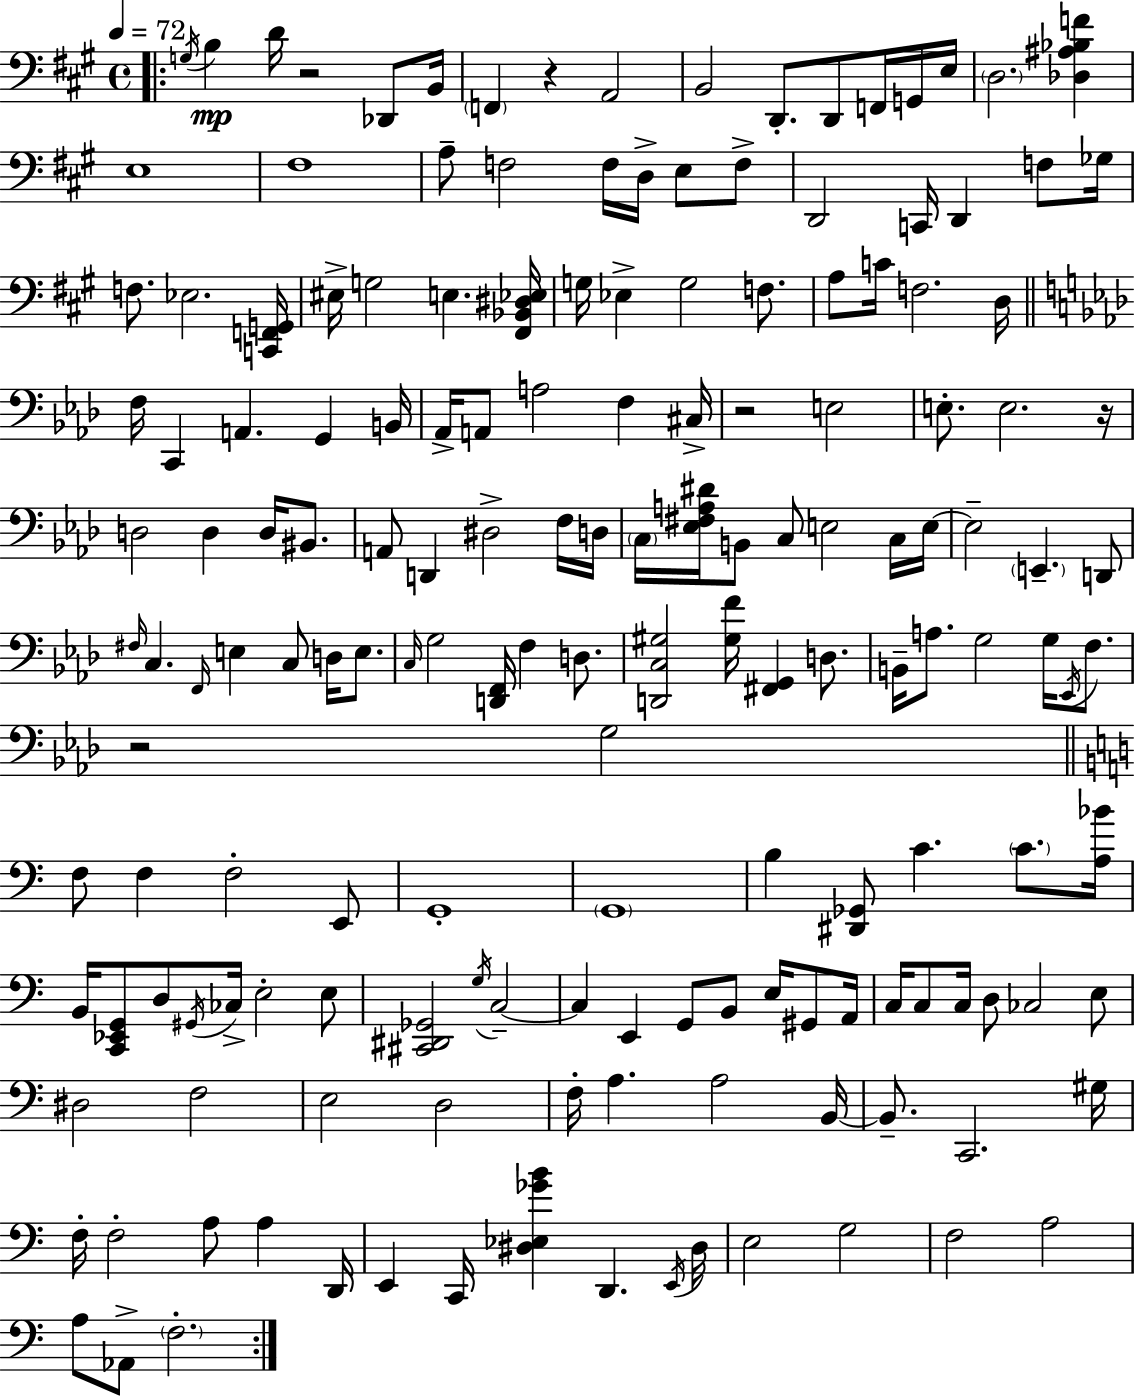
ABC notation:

X:1
T:
M:C
L:1/8
Q:1/4=72
K:A clef=bass
|: {/=G,/2} !mp!B,2 D/2 z4 _D,, B,,/2 | =F,,2 z2 A,,4 | B,,4 .D,,3/2 D,, =F,,/2 =G,,/2 E,/2 | D,6 [_D,^A,_B,=F]2 |
E,8 | F,8 | !tenuto!A, =F,4 =F,/2 !accent!D,/2 E, !accent!=F, | D,,4 =C,,/2 D,,2 =F, _G,/2 |
=F,3/2 _E,6 [=C,,=F,,=G,,]/2 | !accent!^E,/2 =G,4 =E,3 [F,,_B,,^D,_E,]/2 | =G,/2 !accent!_E,2 =G,4 =F,3/2 | A, =C/2 =F,6 D,/2 ||
K:Ab clef=bass
F,/2 C,,2 =A,,3 G,,2 =B,,/2 | !accent!A,,/2 =A,, =A,4 F,2 !accent!^C,/2 | z4 =E,4 | .=E,3/2 =E,6 z/2 |
=D,4 =D,2 =D,/2 ^B,,3/2 | =A,, =D,,2 !accent!^D,4 F,/2 =D,/2 | C,/2 [E,^F,=A,^D]/2 =B,, C, =E,4 C,/2 =E,/2- | !tenuto!=E,4 !tenuto!=E,,3 =D,, |
{^F,/2} C,3 {=F,,/2} =E,2 C, =D,/2 =E,3/2 | {C,/2} G,4 [=D,,F,,]/2 F,2 =D,3/2 | [=D,,C,^G,]4 [^G,F]/2 [^F,,=G,,]2 =D,3/2 | !tenuto!=B,,/2 =A,3/2 G,4 G,/2 {/E,,/2} F,3/2 |
z4 G,4 ||
K:C clef=bass
F, F,2 .F,4 E,, | .G,,8 | G,,8 | B,2 [^D,,_G,,] C3 C3/2 [A,_B]/2 |
B,,/2 [C,,_E,,G,,] D, {/^G,,/2} !accent!_C,/2 .=E,4 =E, | [^C,,^D,,_G,,]4 {/=G,/2} !tenuto!=C,4- | C,2 E,,2 G,, B,, E,/2 ^G,, A,,/2 | C,/2 C, C,/2 D, _C,4 E, |
^D,4 F,4 | E,4 D,4 | .F,/2 A,3 A,4 B,,/2- | !tenuto!B,,3/2 C,,6 ^G,/2 |
.F,/2 .F,4 A, A,2 D,,/2 | E,,2 C,,/2 [^D,_E,_GB]2 =D,,3 {/=E,,/2} ^D,/2 | E,4 G,4 | F,4 A,4 |
A, !accent!_A,, .F,6 :|